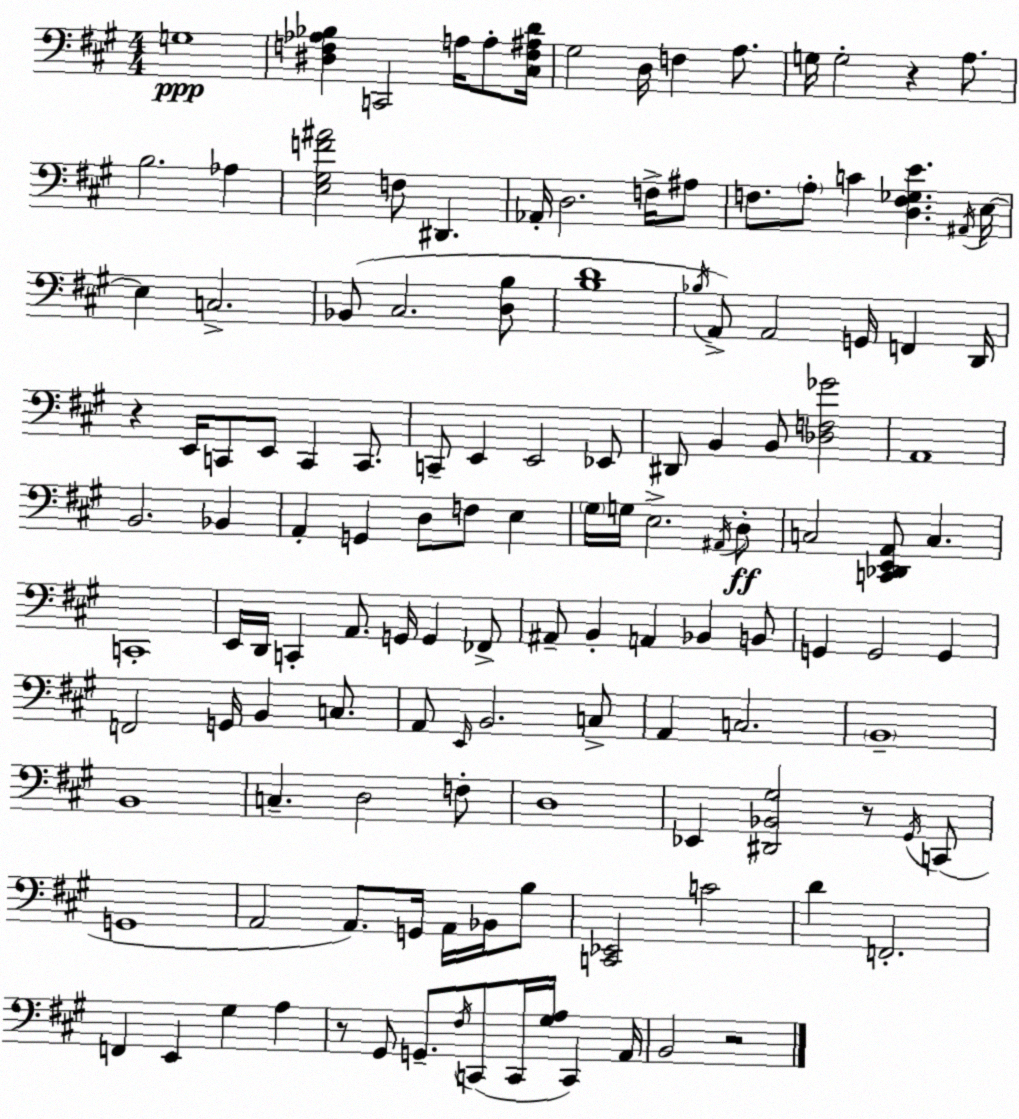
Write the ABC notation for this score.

X:1
T:
M:4/4
L:1/8
K:A clef=bass
!ppp!=G,8 | [^D,=F,_A,_B,]2 =C,,4 =A,/2 .=A, [^C,=F,^A,=D]/2 | G,4 D,/2 =F,2 A,3/2 | =G,/2 .=G,4 z2 A,3/2 |
B,6 _A,2 | [E,G,=F^A]4 =F, ^D,,3 | ._A,,/2 D,6 !accent!=F,/2 ^A, | =F,3/2 .A, =C2 [D,=F,_G,E]3 {/^A,,/2} E,/2- |
E,2 !accent!=C,6 | (_B,, C,6 [D,=B,] | [B,D]8 | {/_B,/2} !accent!A,,) A,,4 =G,,/2 =F,,2 D,,/2 |
z2 E,,/2 =C,, E,, =C,,2 =C,,3/2 | !tenuto!=C,, E,,2 E,,4 _E,, | ^D,, B,,2 B,, [_D,=F,_G]4 | A,,8 |
B,,6 _B,,2 | .A,,2 =G,,2 D, =F, E,2 | G,/2 =G,/2 !accent!E,6 {/^A,,/2} !ff!.D, | =C,4 [=C,,_D,,E,,A,,] =C,3 |
.=C,,8 | E,,/2 D,,/2 .=C,,2 A,,3/2 =G,,/2 =G,,2 !accent!_F,, | !tenuto!^A,, .B,,2 =A,,2 _B,,2 =B,, | =G,,2 =G,,4 =G,,2 |
=F,,4 =G,,/2 B,,2 =C,3/2 | A,, {E,,/2} B,,6 !accent!=C, | A,,2 =C,6 | !tenuto!B,,8 |
B,,8 | !tenuto!=C,3 D,4 .=F, | D,8 | _E,,2 [^D,,_B,,G,]4 z {/G,,/2} (=C,, |
=G,,8 | A,,4 A,,3/2) =G,,/2 A,,/2 _B,,/2 =B, | [=C,,_E,,]4 =C4 | D2 .=F,,6 |
=F,,2 E,,2 G,2 A,2 | z G,, !tenuto!=G,,3/2 {/F,/2} (=C,, =C,,/2 [^G,A,]/2 =C,,2) A,,/2 | B,,4 z4 |]